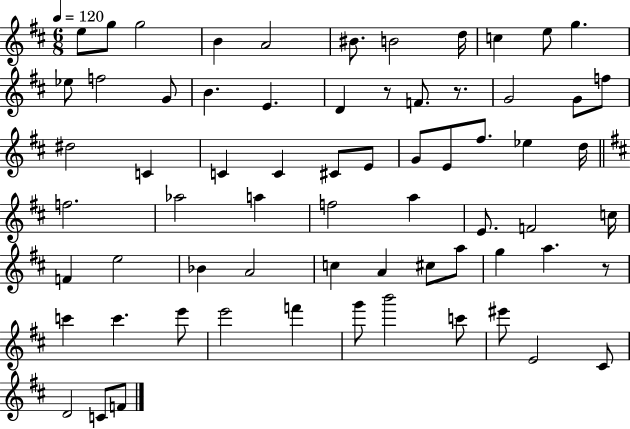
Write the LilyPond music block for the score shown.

{
  \clef treble
  \numericTimeSignature
  \time 6/8
  \key d \major
  \tempo 4 = 120
  e''8 g''8 g''2 | b'4 a'2 | bis'8. b'2 d''16 | c''4 e''8 g''4. | \break ees''8 f''2 g'8 | b'4. e'4. | d'4 r8 f'8. r8. | g'2 g'8 f''8 | \break dis''2 c'4 | c'4 c'4 cis'8 e'8 | g'8 e'8 fis''8. ees''4 d''16 | \bar "||" \break \key b \minor f''2. | aes''2 a''4 | f''2 a''4 | e'8. f'2 c''16 | \break f'4 e''2 | bes'4 a'2 | c''4 a'4 cis''8 a''8 | g''4 a''4. r8 | \break c'''4 c'''4. e'''8 | e'''2 f'''4 | g'''8 b'''2 c'''8 | eis'''8 e'2 cis'8 | \break d'2 c'8 f'8 | \bar "|."
}